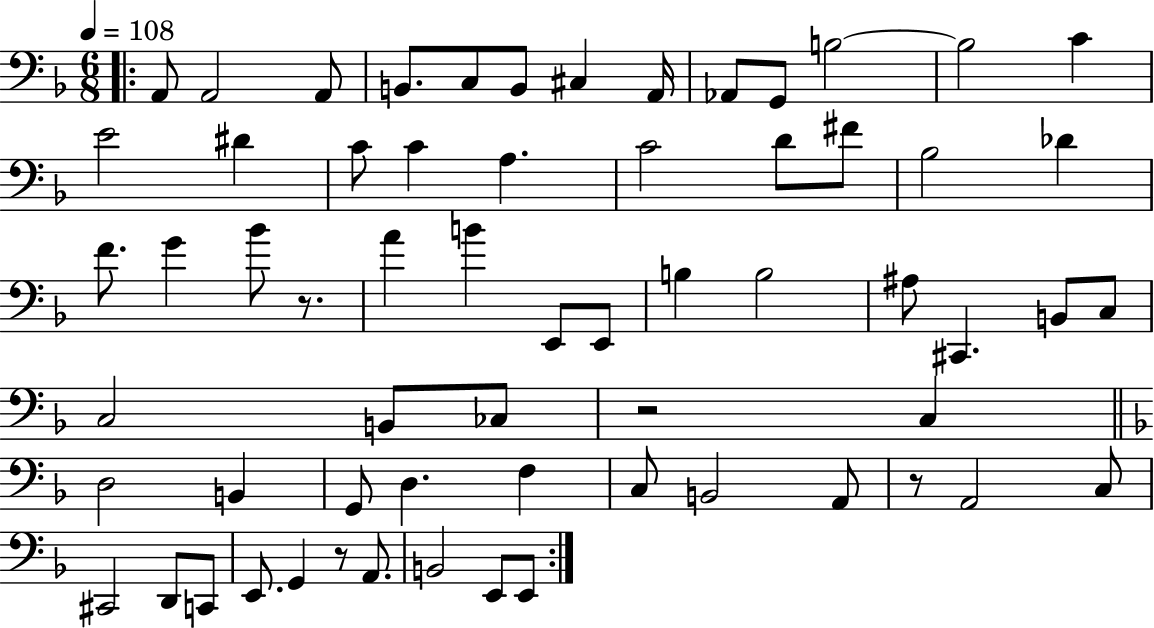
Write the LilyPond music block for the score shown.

{
  \clef bass
  \numericTimeSignature
  \time 6/8
  \key f \major
  \tempo 4 = 108
  \repeat volta 2 { \bar ".|:" a,8 a,2 a,8 | b,8. c8 b,8 cis4 a,16 | aes,8 g,8 b2~ | b2 c'4 | \break e'2 dis'4 | c'8 c'4 a4. | c'2 d'8 fis'8 | bes2 des'4 | \break f'8. g'4 bes'8 r8. | a'4 b'4 e,8 e,8 | b4 b2 | ais8 cis,4. b,8 c8 | \break c2 b,8 ces8 | r2 c4 | \bar "||" \break \key d \minor d2 b,4 | g,8 d4. f4 | c8 b,2 a,8 | r8 a,2 c8 | \break cis,2 d,8 c,8 | e,8. g,4 r8 a,8. | b,2 e,8 e,8 | }
}